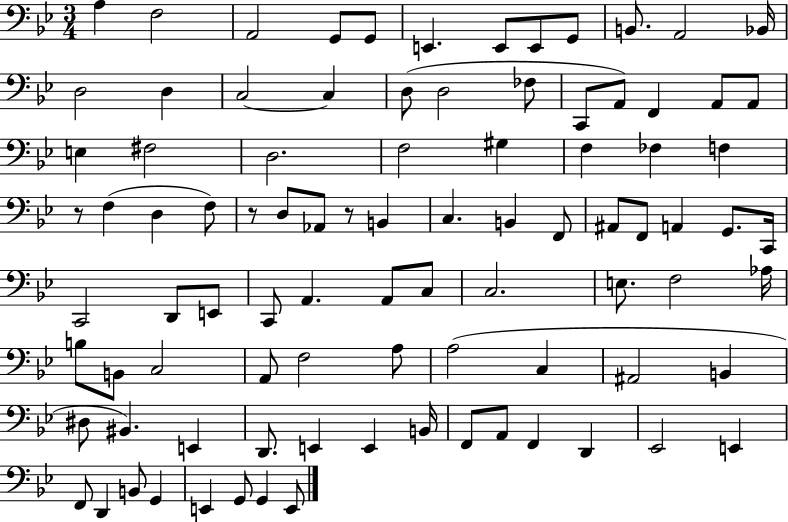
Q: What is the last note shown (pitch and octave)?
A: E2